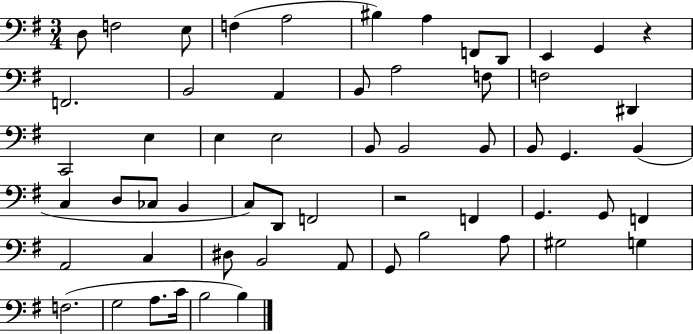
D3/e F3/h E3/e F3/q A3/h B#3/q A3/q F2/e D2/e E2/q G2/q R/q F2/h. B2/h A2/q B2/e A3/h F3/e F3/h D#2/q C2/h E3/q E3/q E3/h B2/e B2/h B2/e B2/e G2/q. B2/q C3/q D3/e Cb3/e B2/q C3/e D2/e F2/h R/h F2/q G2/q. G2/e F2/q A2/h C3/q D#3/e B2/h A2/e G2/e B3/h A3/e G#3/h G3/q F3/h. G3/h A3/e. C4/s B3/h B3/q